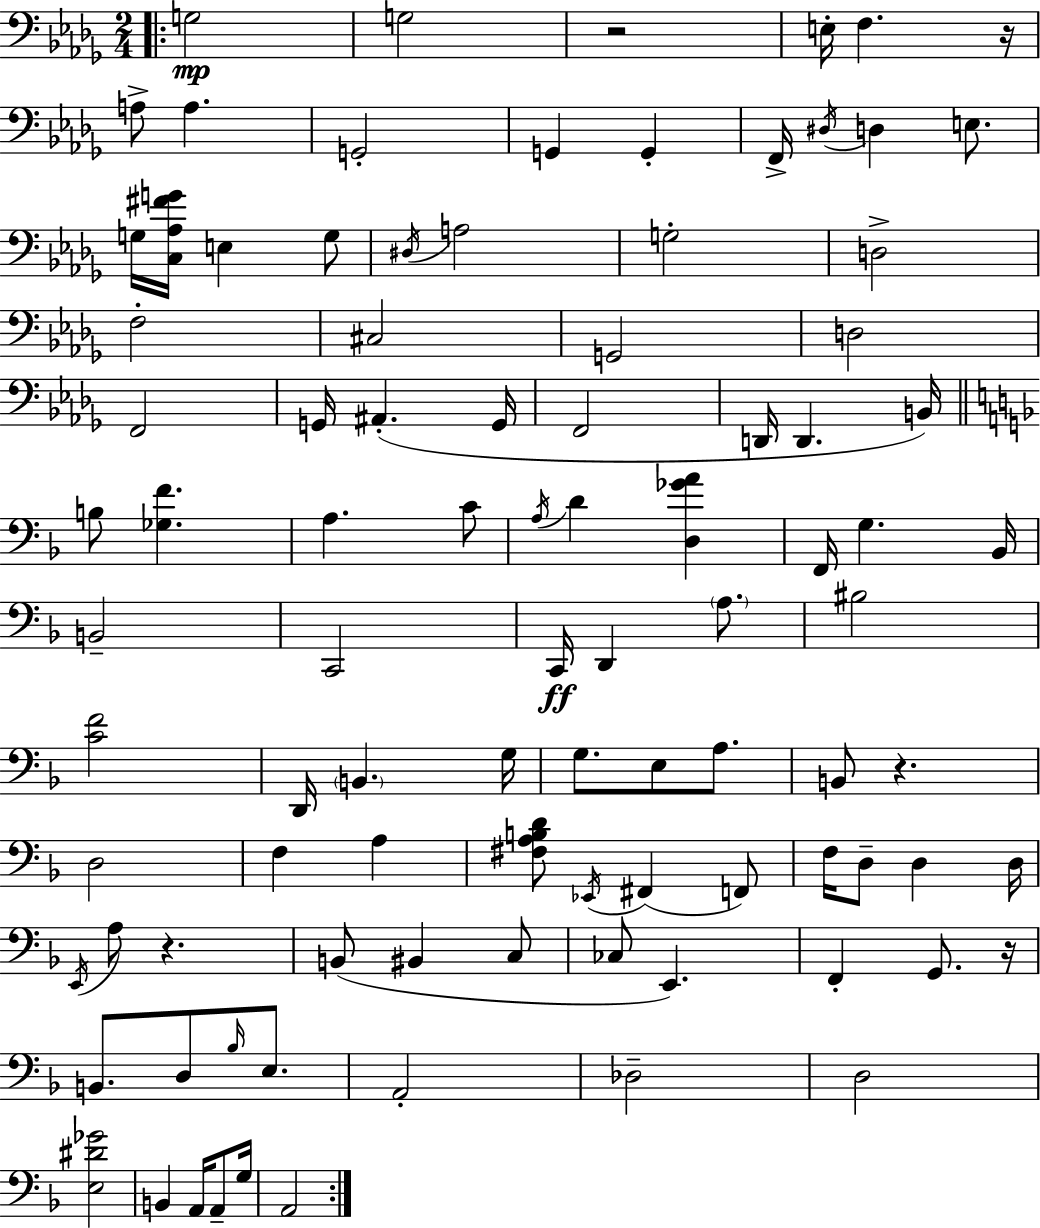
G3/h G3/h R/h E3/s F3/q. R/s A3/e A3/q. G2/h G2/q G2/q F2/s {D#3/s} D3/q E3/e. G3/s [C3,Ab3,F#4,G4]/s E3/q G3/e {D#3/s} A3/h G3/h D3/h F3/h C#3/h G2/h D3/h F2/h G2/s A#2/q. G2/s F2/h D2/s D2/q. B2/s B3/e [Gb3,F4]/q. A3/q. C4/e {A3/s} D4/q [D3,Gb4,A4]/q F2/s G3/q. Bb2/s B2/h C2/h C2/s D2/q A3/e. B#3/h [C4,F4]/h D2/s B2/q. G3/s G3/e. E3/e A3/e. B2/e R/q. D3/h F3/q A3/q [F#3,A3,B3,D4]/e {Eb2/s} F#2/q F2/e F3/s D3/e D3/q D3/s {E2/s} A3/e R/q. B2/e B#2/q C3/e Cb3/e E2/q. F2/q G2/e. R/s B2/e. D3/e {Bb3/s} E3/e. A2/h Db3/h D3/h [E3,D#4,Gb4]/h B2/q A2/s A2/e G3/s A2/h